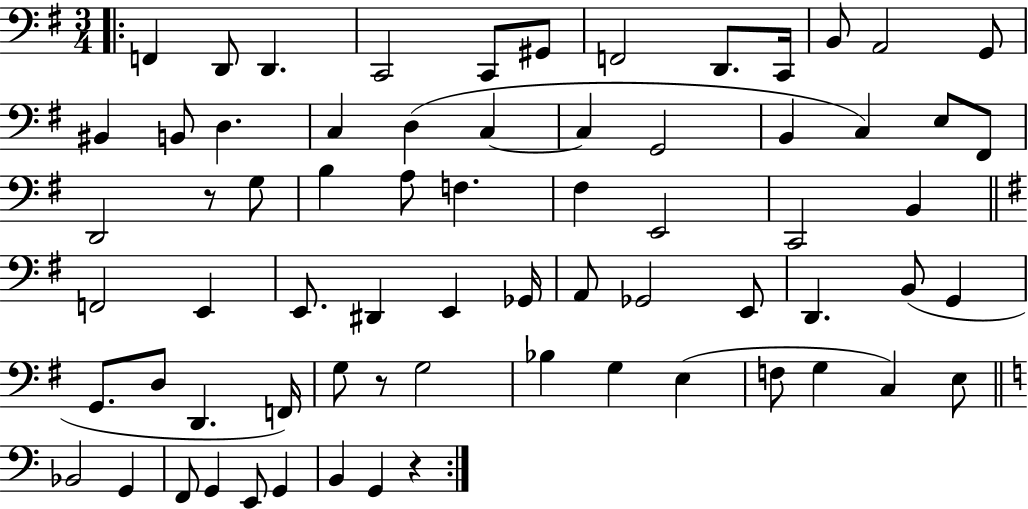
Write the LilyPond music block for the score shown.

{
  \clef bass
  \numericTimeSignature
  \time 3/4
  \key g \major
  \repeat volta 2 { \bar ".|:" f,4 d,8 d,4. | c,2 c,8 gis,8 | f,2 d,8. c,16 | b,8 a,2 g,8 | \break bis,4 b,8 d4. | c4 d4( c4~ | c4 g,2 | b,4 c4) e8 fis,8 | \break d,2 r8 g8 | b4 a8 f4. | fis4 e,2 | c,2 b,4 | \break \bar "||" \break \key g \major f,2 e,4 | e,8. dis,4 e,4 ges,16 | a,8 ges,2 e,8 | d,4. b,8( g,4 | \break g,8. d8 d,4. f,16) | g8 r8 g2 | bes4 g4 e4( | f8 g4 c4) e8 | \break \bar "||" \break \key c \major bes,2 g,4 | f,8 g,4 e,8 g,4 | b,4 g,4 r4 | }
}